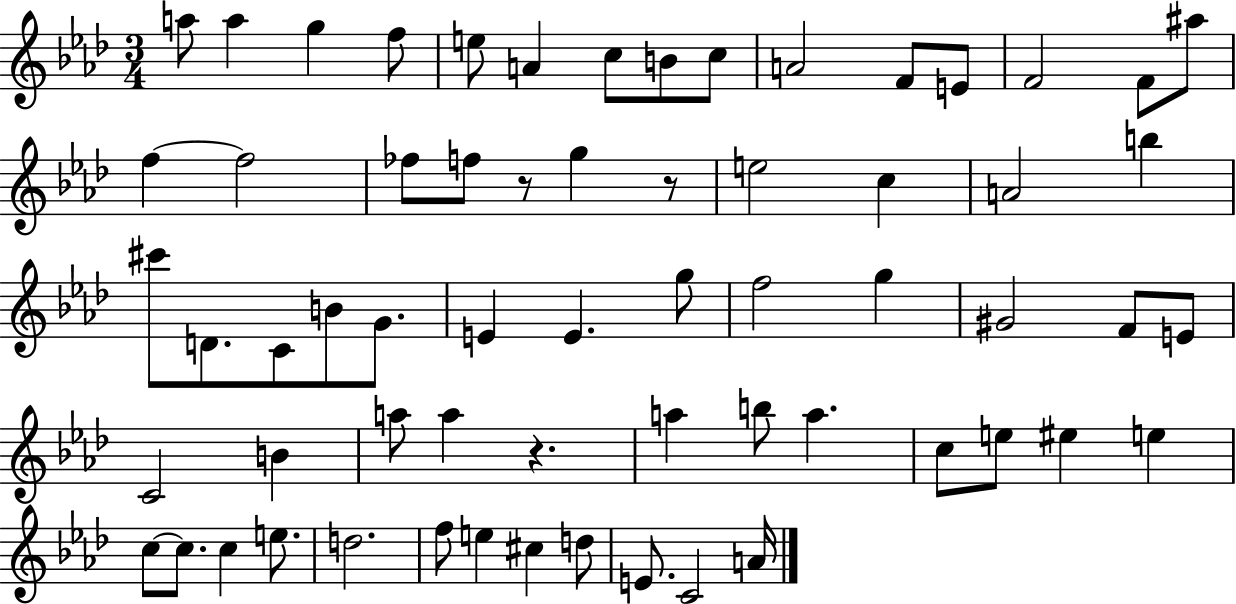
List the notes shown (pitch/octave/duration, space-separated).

A5/e A5/q G5/q F5/e E5/e A4/q C5/e B4/e C5/e A4/h F4/e E4/e F4/h F4/e A#5/e F5/q F5/h Fb5/e F5/e R/e G5/q R/e E5/h C5/q A4/h B5/q C#6/e D4/e. C4/e B4/e G4/e. E4/q E4/q. G5/e F5/h G5/q G#4/h F4/e E4/e C4/h B4/q A5/e A5/q R/q. A5/q B5/e A5/q. C5/e E5/e E#5/q E5/q C5/e C5/e. C5/q E5/e. D5/h. F5/e E5/q C#5/q D5/e E4/e. C4/h A4/s